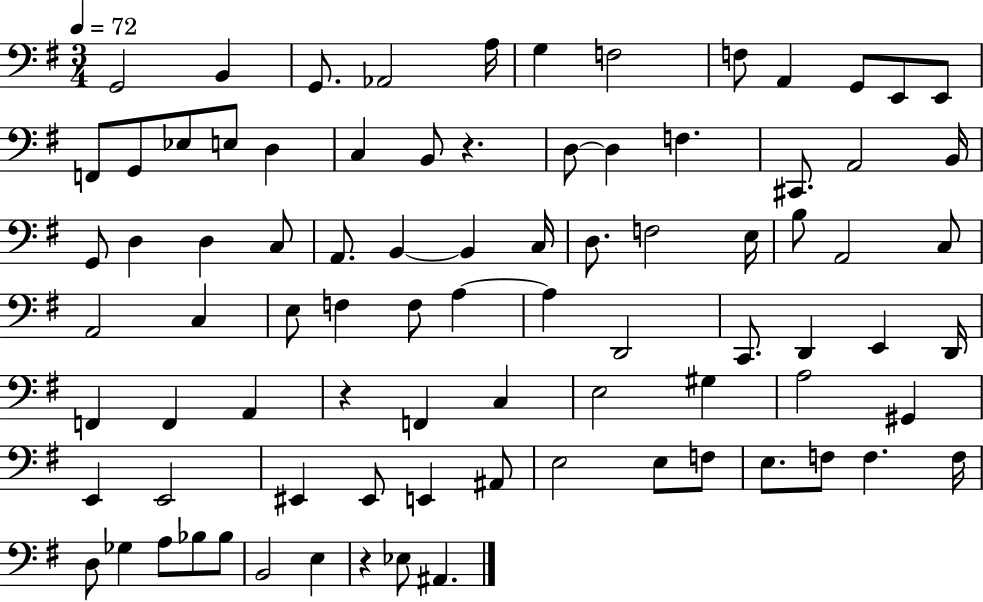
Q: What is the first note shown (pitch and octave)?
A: G2